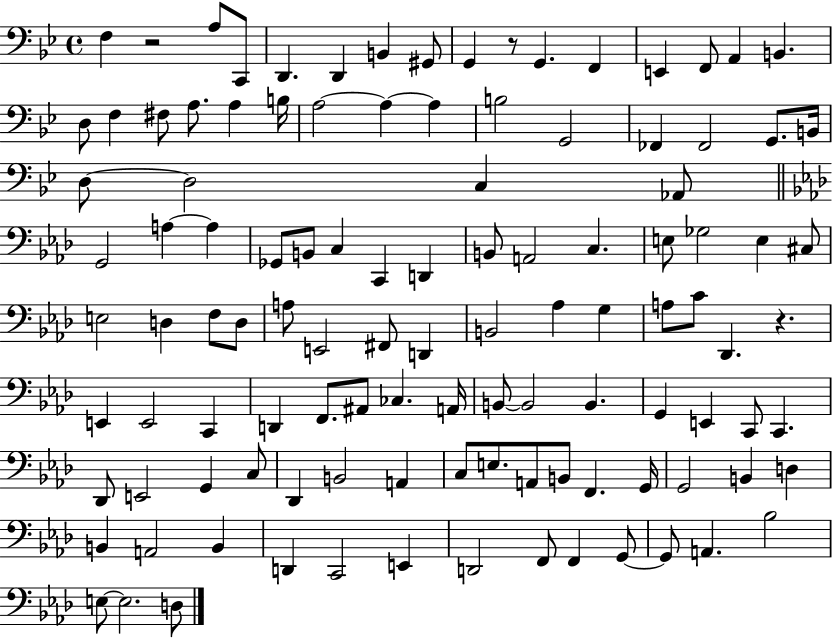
X:1
T:
M:C
L:1/8
K:Bb clef=bass
F,2 z4 A, C,, | D,,3 D,,2 =B,,2 ^G,, | G,,2 z G,,3 F,,2 | =E,,2 F,, A,,2 =B,,3 |
D, F,2 ^F, A,3/2 A,2 =B,/2 | A,4- A,2- A,2 | =B,4 G,,4 | _F,,2 _F,,4 G,,3/2 =B,,/2 |
D,- D,4 C,2 _A,, ||
K:Ab clef=bass
G,,4 =A,2- =A,2 | _G,, =B,, C,2 C,,2 =D,,2 | =B,, =A,,4 C,3 | =E, _G,4 =E,2 ^C, |
=E,4 =D,2 F, =D, | =A, =E,,4 ^F,, =D,,2 | =B,,4 A,2 G,2 | =A, C D,,3 z3 |
=E,,2 =E,,4 C,,2 | =D,,2 F,,3/2 ^A,, _C,3 =A,,/2 | =B,,- =B,,4 =B,,3 | G,,2 =E,,2 C,, C,,3 |
D,, =E,,4 G,,2 C, | D,,2 =B,,4 =A,,2 | C, =E,3/2 =A,, =B,, F,,3 G,,/2 | G,,4 =B,,2 =D,2 |
=B,,2 =A,,4 =B,,2 | =D,,2 C,,4 =E,,2 | =D,,4 F,, F,,2 G,,- | G,, =A,,3 B,4 |
=E,- =E,6 =D, |]